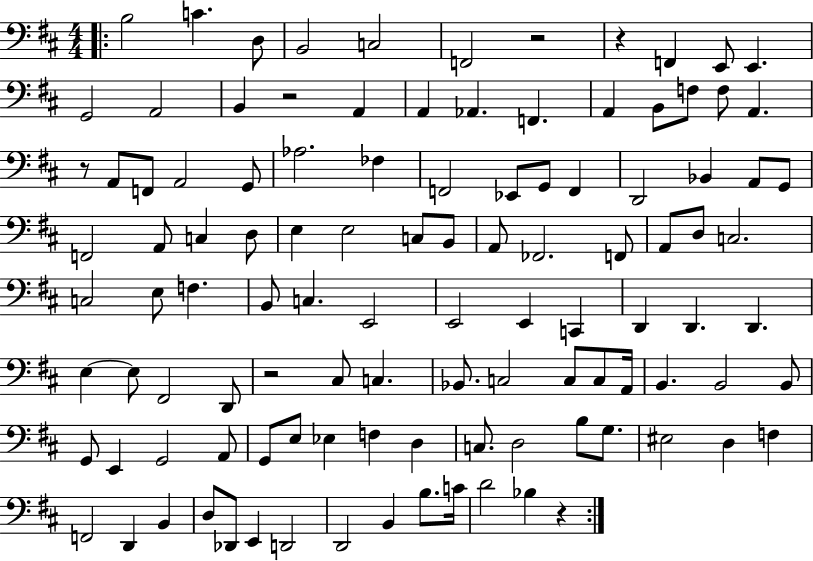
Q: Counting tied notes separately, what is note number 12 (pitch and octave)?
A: B2